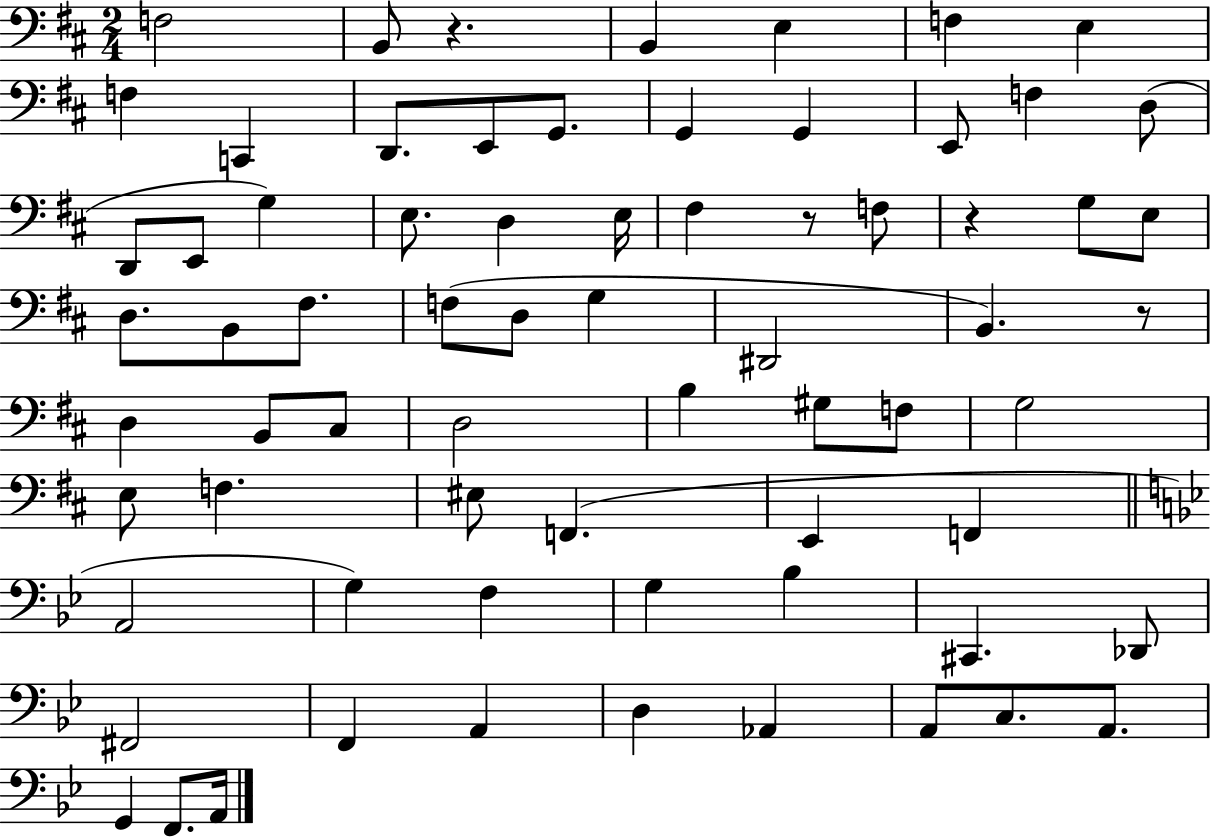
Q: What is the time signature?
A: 2/4